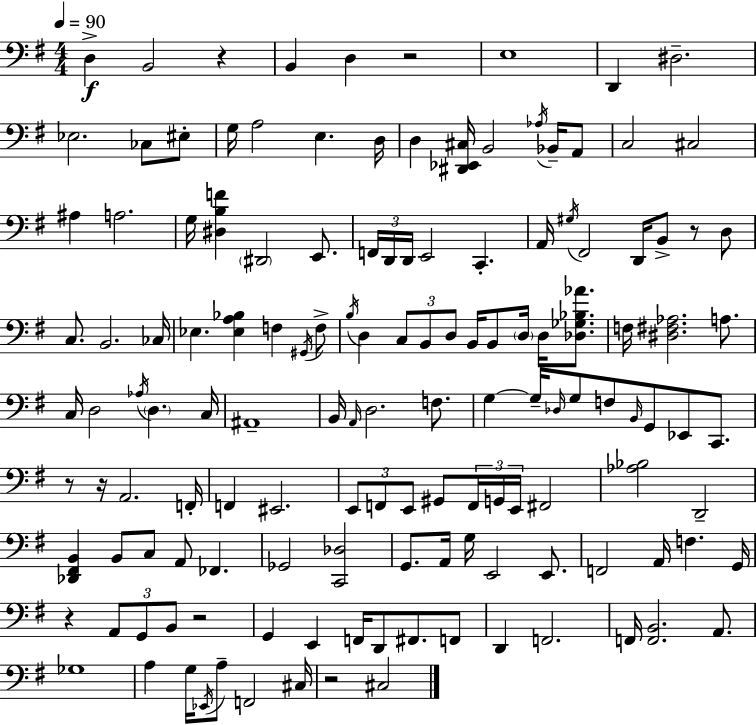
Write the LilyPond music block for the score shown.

{
  \clef bass
  \numericTimeSignature
  \time 4/4
  \key e \minor
  \tempo 4 = 90
  d4->\f b,2 r4 | b,4 d4 r2 | e1 | d,4 dis2.-- | \break ees2. ces8 eis8-. | g16 a2 e4. d16 | d4 <dis, ees, cis>16 b,2 \acciaccatura { aes16 } bes,16-- a,8 | c2 cis2 | \break ais4 a2. | g16 <dis b f'>4 \parenthesize dis,2 e,8. | \tuplet 3/2 { f,16 d,16 d,16 } e,2 c,4.-. | a,16 \acciaccatura { gis16 } fis,2 d,16 b,8-> r8 d8 | \break c8. b,2. ces16 | ees4. <ees a bes>4 f4 \acciaccatura { gis,16 } f8-> | \acciaccatura { b16 } d4 \tuplet 3/2 { c8 b,8 d8 } b,16 b,8 \parenthesize d16 d16 <des ges bes aes'>8. | f16 <dis fis aes>2. a8. | \break c16 d2 \acciaccatura { aes16 } \parenthesize d4. c16 | ais,1-- | b,16 \grace { a,16 } d2. f8. | g4~ g16-- \grace { des16 } g8 f8 \grace { b,16 } g,8 ees,8 c,8. | \break r8 r16 a,2. f,16-. | f,4 eis,2. | \tuplet 3/2 { e,8 f,8 e,8 } gis,8 \tuplet 3/2 { f,16 g,16 e,16 } fis,2 | <aes bes>2 d,2-- | \break <des, fis, b,>4 b,8 c8 a,8 fes,4. | ges,2 <c, des>2 | g,8. a,16 g16 e,2 e,8. | f,2 a,16 f4. g,16 | \break r4 \tuplet 3/2 { a,8 g,8 b,8 } r2 | g,4 e,4 f,16 d,8 fis,8. f,8 | d,4 f,2. | f,16 <f, b,>2. a,8. | \break ges1 | a4 g16 \acciaccatura { ees,16 } a8-- f,2 cis16 | r2 cis2 | \bar "|."
}